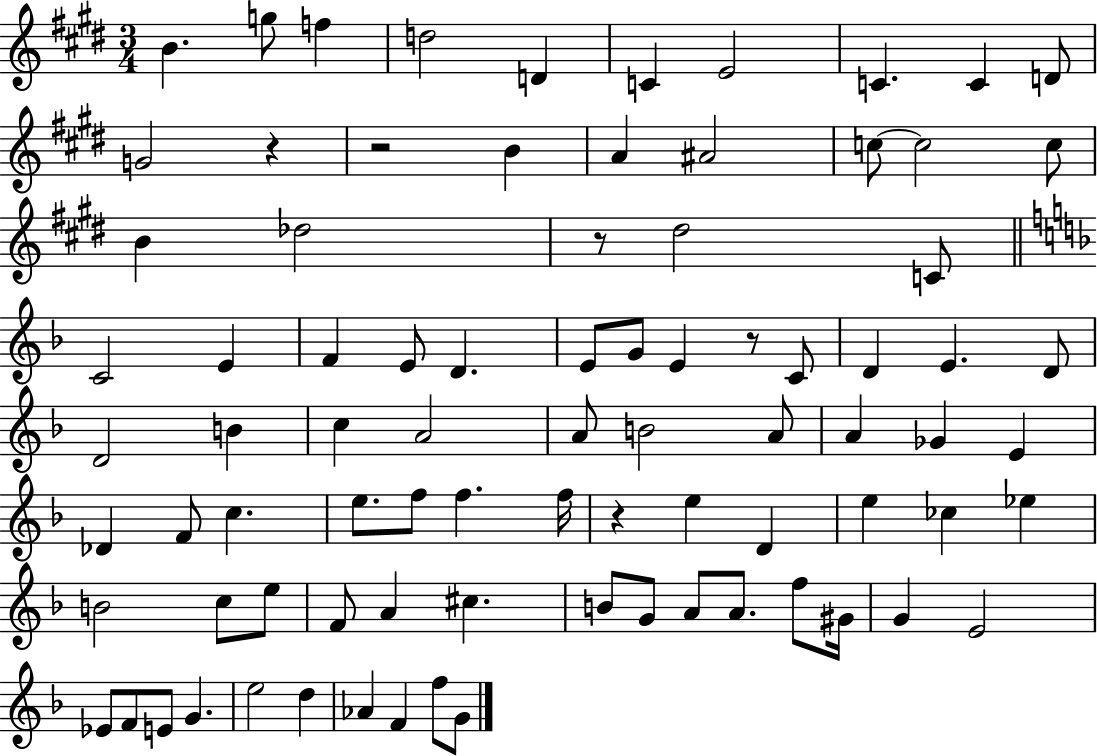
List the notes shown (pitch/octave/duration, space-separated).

B4/q. G5/e F5/q D5/h D4/q C4/q E4/h C4/q. C4/q D4/e G4/h R/q R/h B4/q A4/q A#4/h C5/e C5/h C5/e B4/q Db5/h R/e D#5/h C4/e C4/h E4/q F4/q E4/e D4/q. E4/e G4/e E4/q R/e C4/e D4/q E4/q. D4/e D4/h B4/q C5/q A4/h A4/e B4/h A4/e A4/q Gb4/q E4/q Db4/q F4/e C5/q. E5/e. F5/e F5/q. F5/s R/q E5/q D4/q E5/q Cb5/q Eb5/q B4/h C5/e E5/e F4/e A4/q C#5/q. B4/e G4/e A4/e A4/e. F5/e G#4/s G4/q E4/h Eb4/e F4/e E4/e G4/q. E5/h D5/q Ab4/q F4/q F5/e G4/e